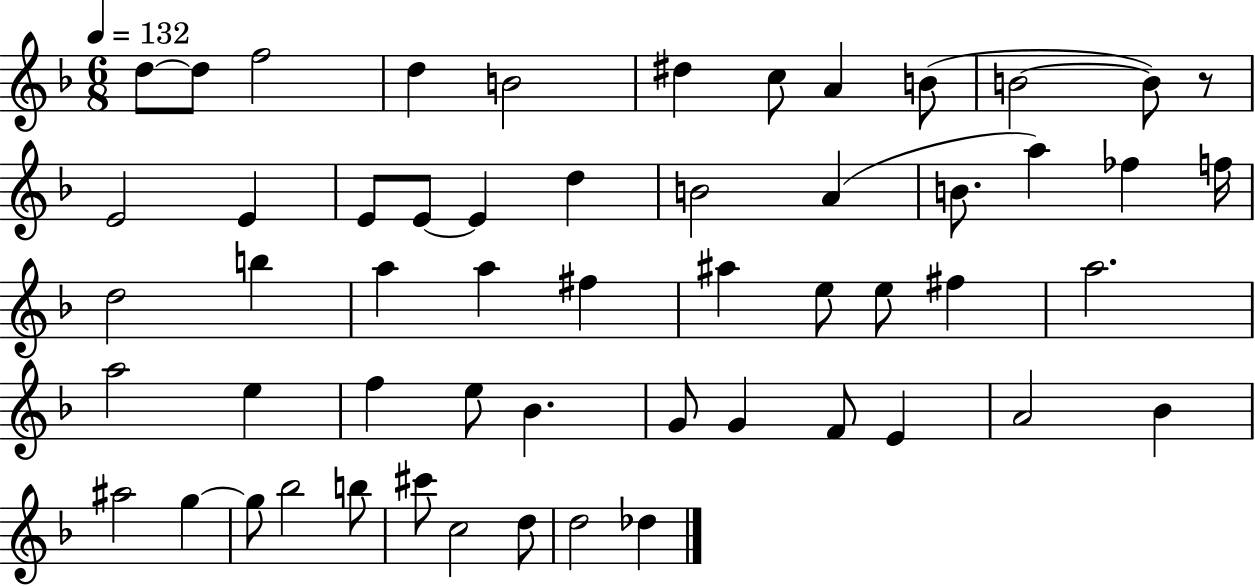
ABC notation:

X:1
T:
M:6/8
L:1/8
Q:1/4=132
K:F
d- d f4 | d2 =B4 | ^d2 c A2 (=B | =B4- =B) z |
E4 E2 | E E- E2 d2 | =B4 (A2 | =B3/2 a2) _f2 =f/2 |
d4 =b2 | a2 a2 ^f2 | ^a2 e e ^f2 | a6 |
a4 e2 | f2 e B3 | G G2 F E2 | A4 B2 |
^a4 g2- | g b4 =b | ^c' =c4 d | d4 _d2 |]